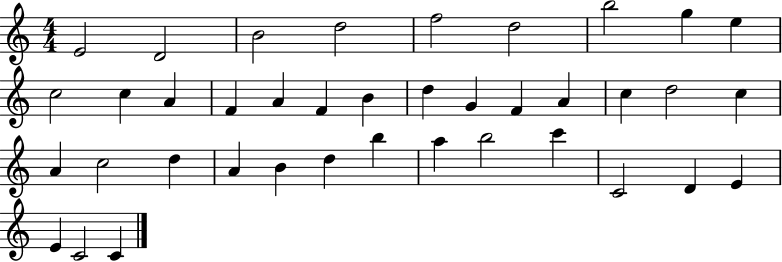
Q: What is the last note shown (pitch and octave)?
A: C4